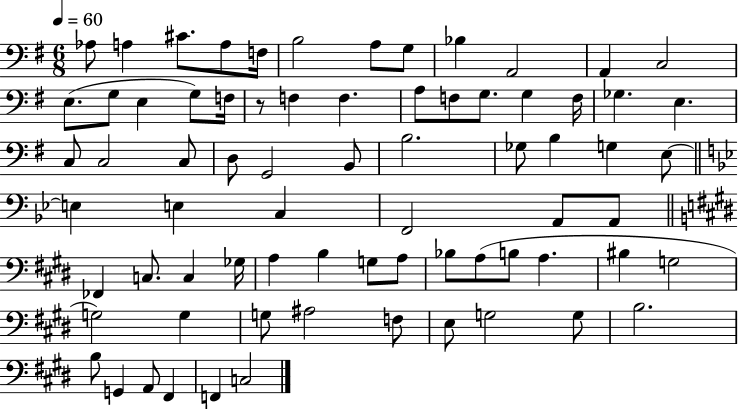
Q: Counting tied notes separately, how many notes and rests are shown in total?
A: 73